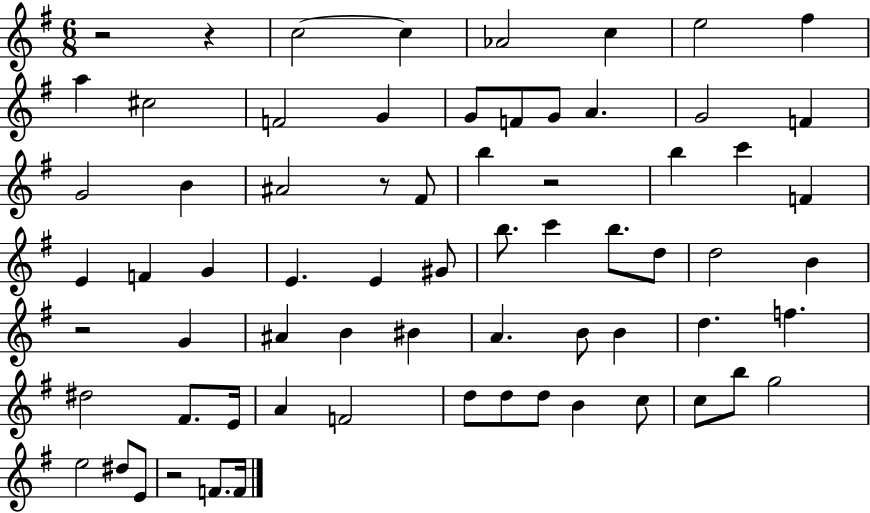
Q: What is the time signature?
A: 6/8